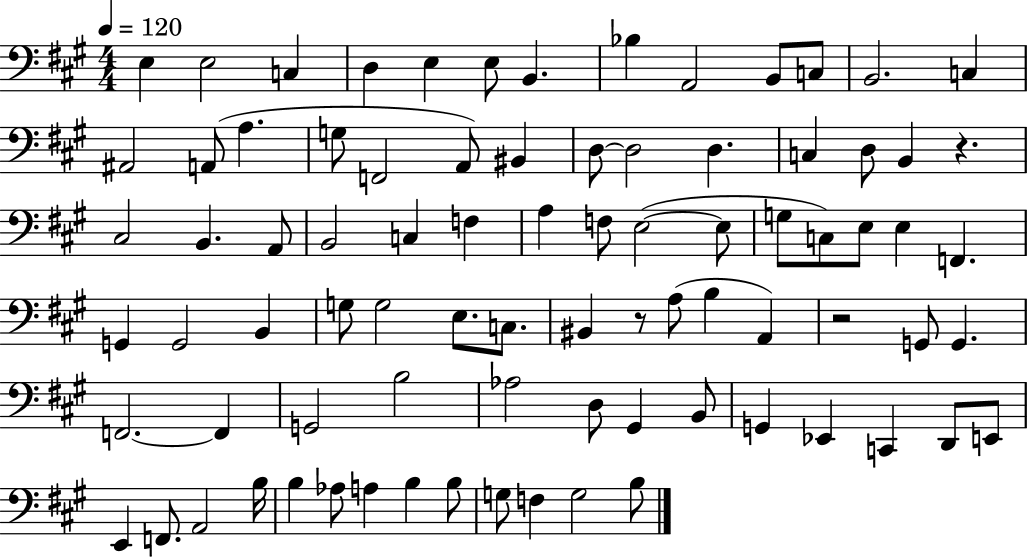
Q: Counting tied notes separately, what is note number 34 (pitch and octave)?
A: F3